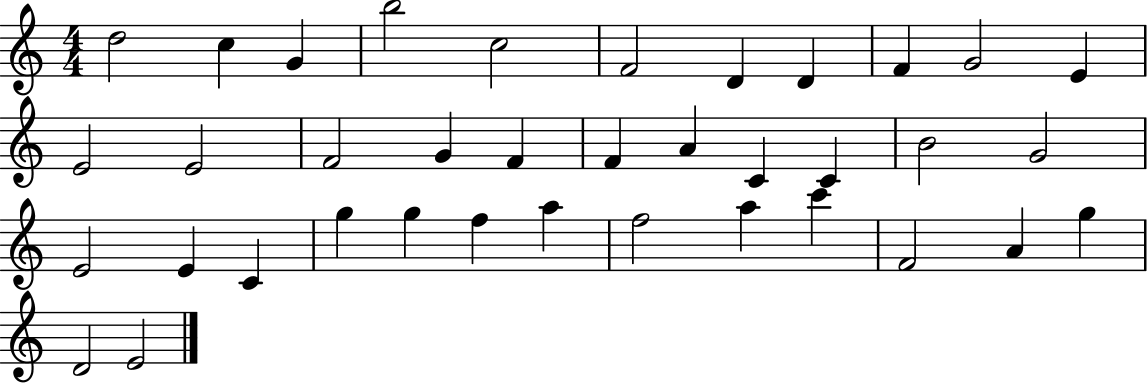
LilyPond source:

{
  \clef treble
  \numericTimeSignature
  \time 4/4
  \key c \major
  d''2 c''4 g'4 | b''2 c''2 | f'2 d'4 d'4 | f'4 g'2 e'4 | \break e'2 e'2 | f'2 g'4 f'4 | f'4 a'4 c'4 c'4 | b'2 g'2 | \break e'2 e'4 c'4 | g''4 g''4 f''4 a''4 | f''2 a''4 c'''4 | f'2 a'4 g''4 | \break d'2 e'2 | \bar "|."
}